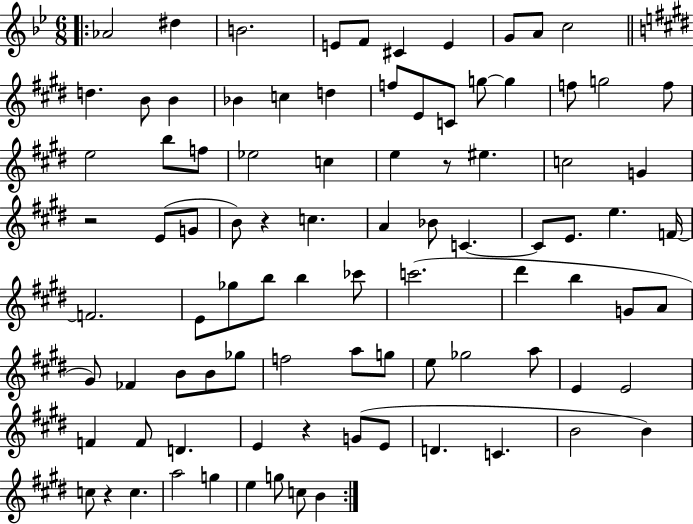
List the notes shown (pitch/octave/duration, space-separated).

Ab4/h D#5/q B4/h. E4/e F4/e C#4/q E4/q G4/e A4/e C5/h D5/q. B4/e B4/q Bb4/q C5/q D5/q F5/e E4/e C4/e G5/e G5/q F5/e G5/h F5/e E5/h B5/e F5/e Eb5/h C5/q E5/q R/e E#5/q. C5/h G4/q R/h E4/e G4/e B4/e R/q C5/q. A4/q Bb4/e C4/q. C4/e E4/e. E5/q. F4/s F4/h. E4/e Gb5/e B5/e B5/q Cb6/e C6/h. D#6/q B5/q G4/e A4/e G#4/e Fb4/q B4/e B4/e Gb5/e F5/h A5/e G5/e E5/e Gb5/h A5/e E4/q E4/h F4/q F4/e D4/q. E4/q R/q G4/e E4/e D4/q. C4/q. B4/h B4/q C5/e R/q C5/q. A5/h G5/q E5/q G5/e C5/e B4/q